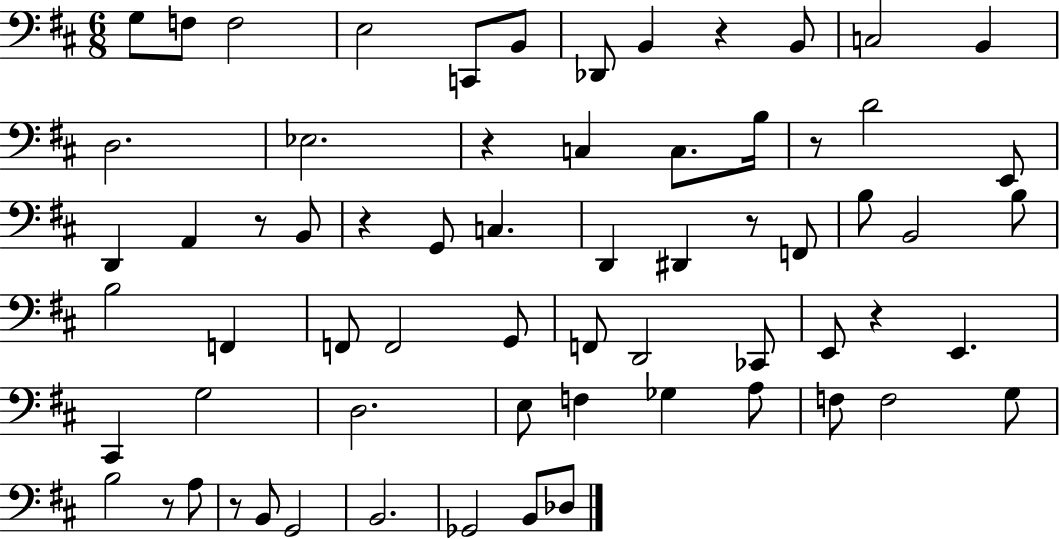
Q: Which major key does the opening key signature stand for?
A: D major